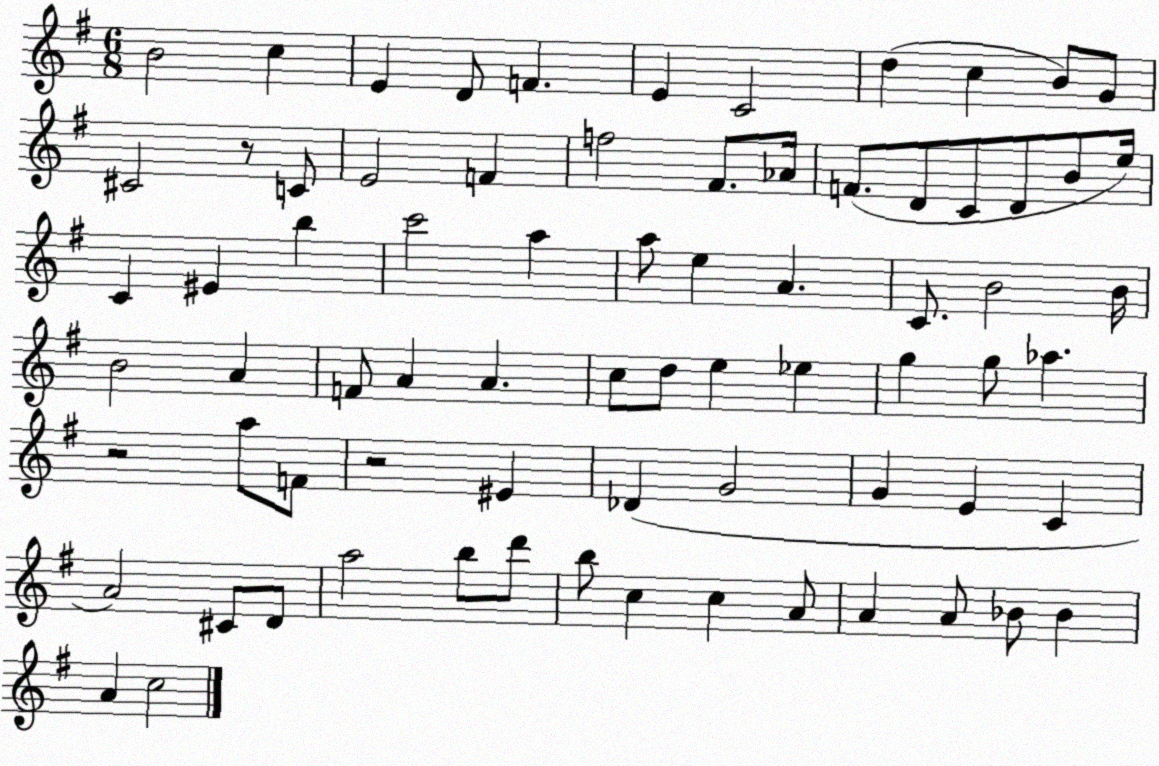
X:1
T:
M:6/8
L:1/8
K:G
B4 c2 | E2 D =F3 | E2 C4 | (d2 c2 B) G |
^C4 z =C | E4 =F2 | =f4 ^F3/2 _A/2 | (=F3/2 D C D B e/2) |
C2 ^E2 b2 | c'4 a2 | a e2 A3 | C3/2 B4 B/2 |
B4 A2 | =F A2 A3 | c d e2 _e2 | g2 g _a3 |
z4 a =F | z4 ^E2 | (_D2 G4 | G2 E2 C2 |
A4) ^C D | a4 b d' | b c2 c2 A | A2 A _B _B2 |
A2 c4 |]